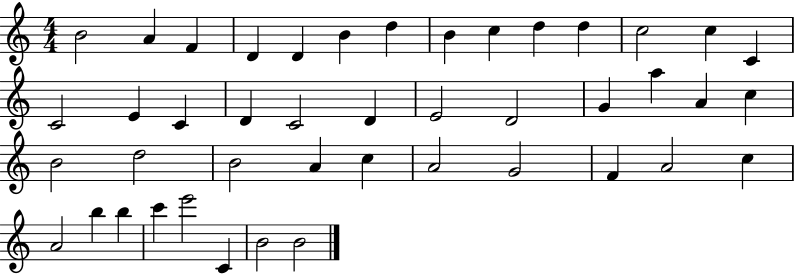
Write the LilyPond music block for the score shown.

{
  \clef treble
  \numericTimeSignature
  \time 4/4
  \key c \major
  b'2 a'4 f'4 | d'4 d'4 b'4 d''4 | b'4 c''4 d''4 d''4 | c''2 c''4 c'4 | \break c'2 e'4 c'4 | d'4 c'2 d'4 | e'2 d'2 | g'4 a''4 a'4 c''4 | \break b'2 d''2 | b'2 a'4 c''4 | a'2 g'2 | f'4 a'2 c''4 | \break a'2 b''4 b''4 | c'''4 e'''2 c'4 | b'2 b'2 | \bar "|."
}